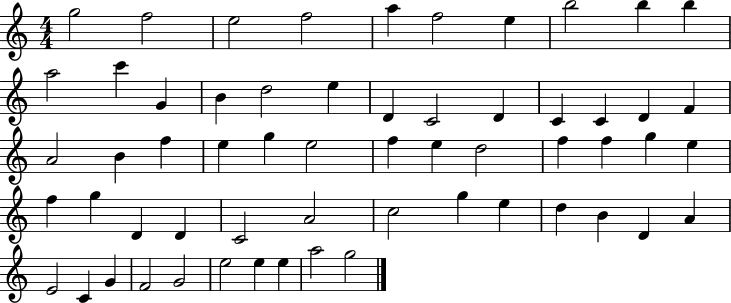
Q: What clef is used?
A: treble